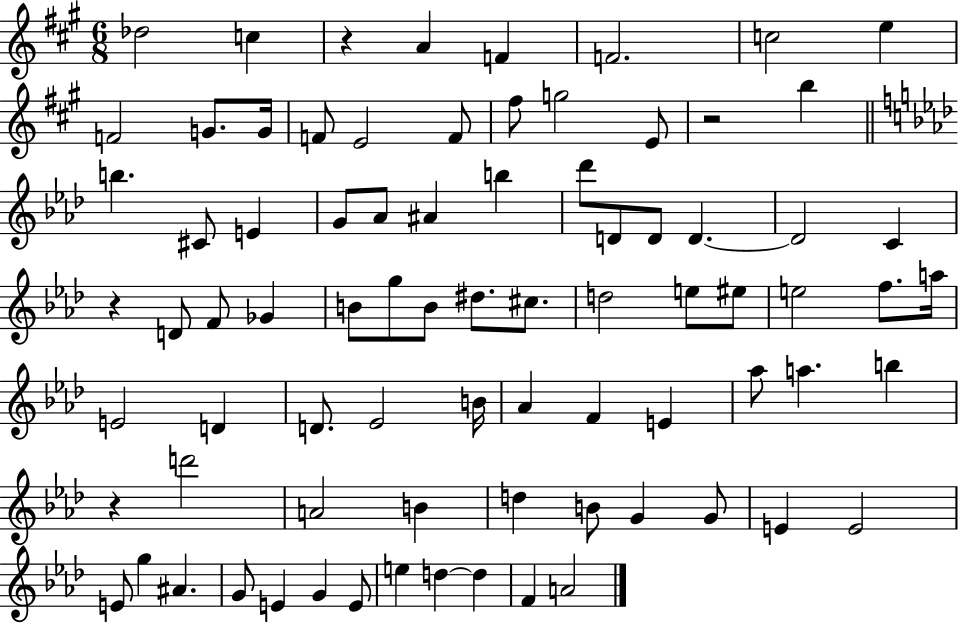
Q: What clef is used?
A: treble